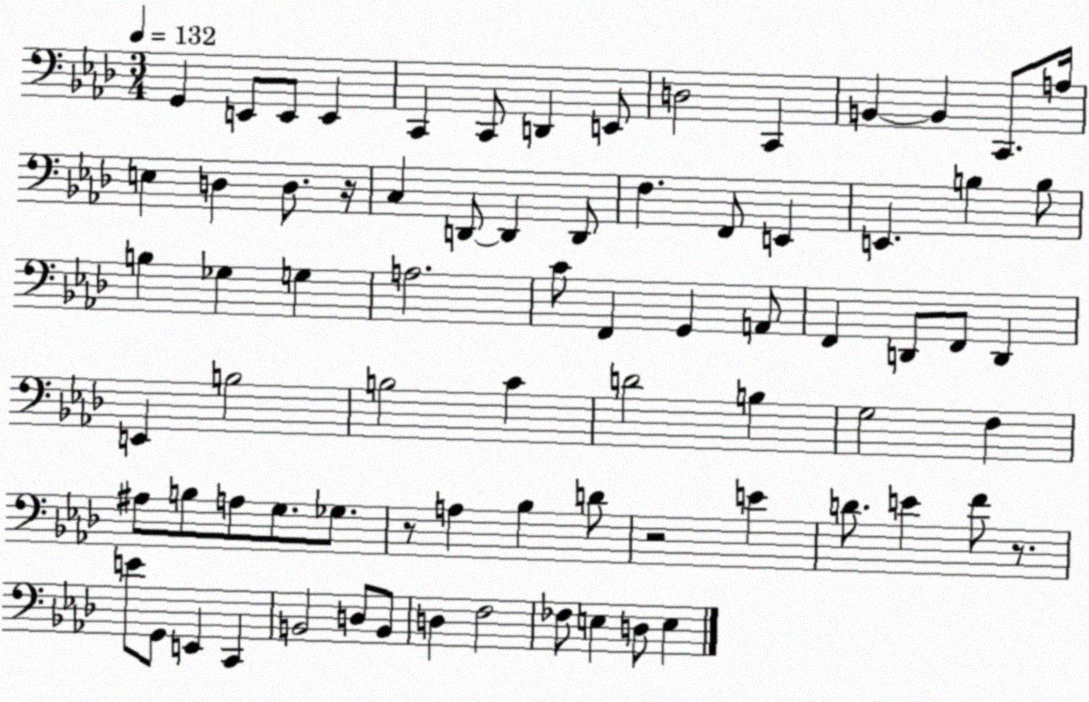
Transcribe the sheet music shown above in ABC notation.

X:1
T:
M:3/4
L:1/8
Q:1/4=132
K:Ab clef=bass
G,,2 =E,, =E,, =E,,2 | C,,2 C,, =D,,2 =E,, | =D,4 C,,2 | =B,,2- =B,,2 C,,3/2 =A,/2 |
=E,2 =D,2 =D,3/2 z/2 | C,2 =D,,- =D,,2 =D,, | F,3 F,, =E,,2 | =E,,3 =B,2 =B, |
=B,2 _G,2 =G,2 | =A,6 | C F,,2 G,,2 =A,, | F,,2 =D,, F,, =D,,2 |
=E,,2 =B,4 | =B,4 C2 | =D4 =B,2 | G,4 F,2 |
^A, =B, =A, G,3/2 _G,3/2 | z =A,2 B,2 =D | z4 =E2 | =D3/2 =E2 F z3/2 |
=E G,, =E,,2 C,,2 | =B,,4 =D, =B,, | =D,2 F,4 | _F, =E,2 =D, =E,2 |]